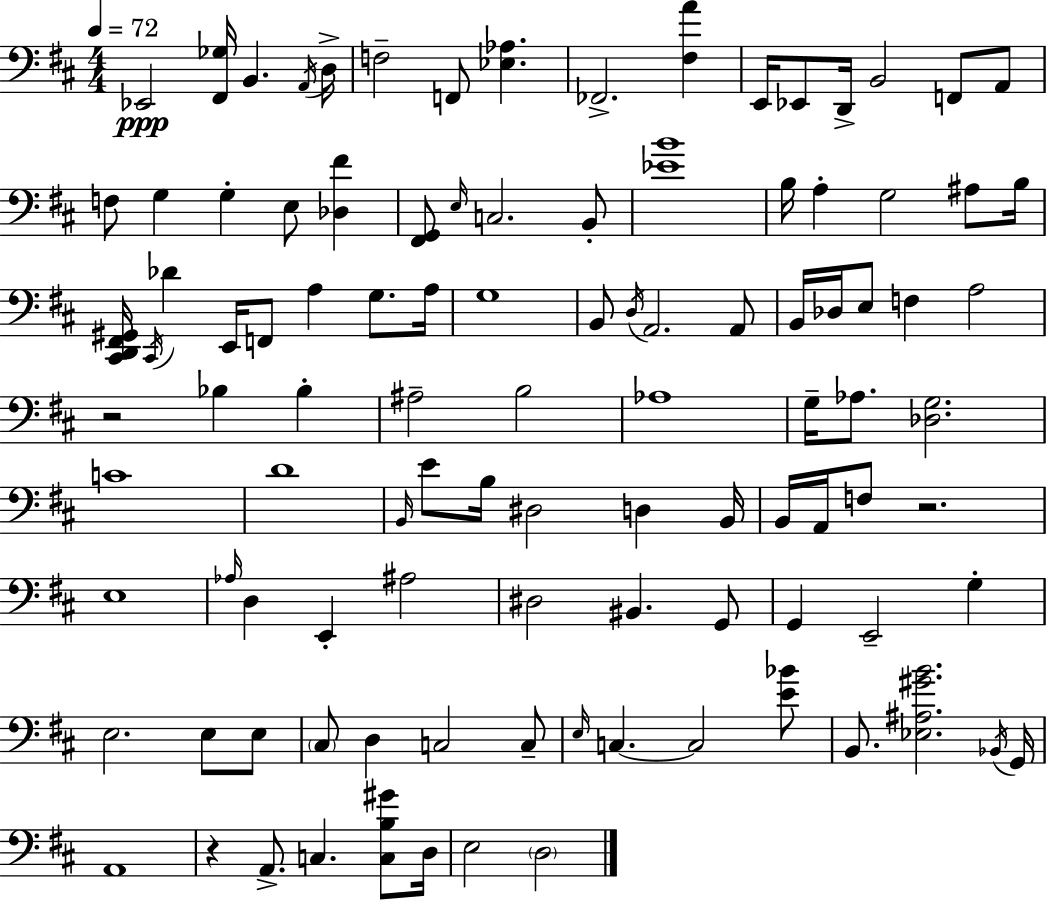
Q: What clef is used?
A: bass